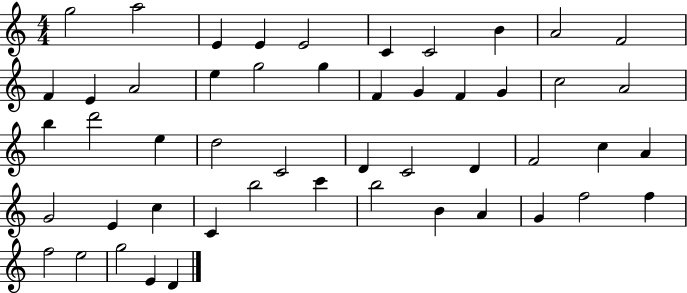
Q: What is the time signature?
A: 4/4